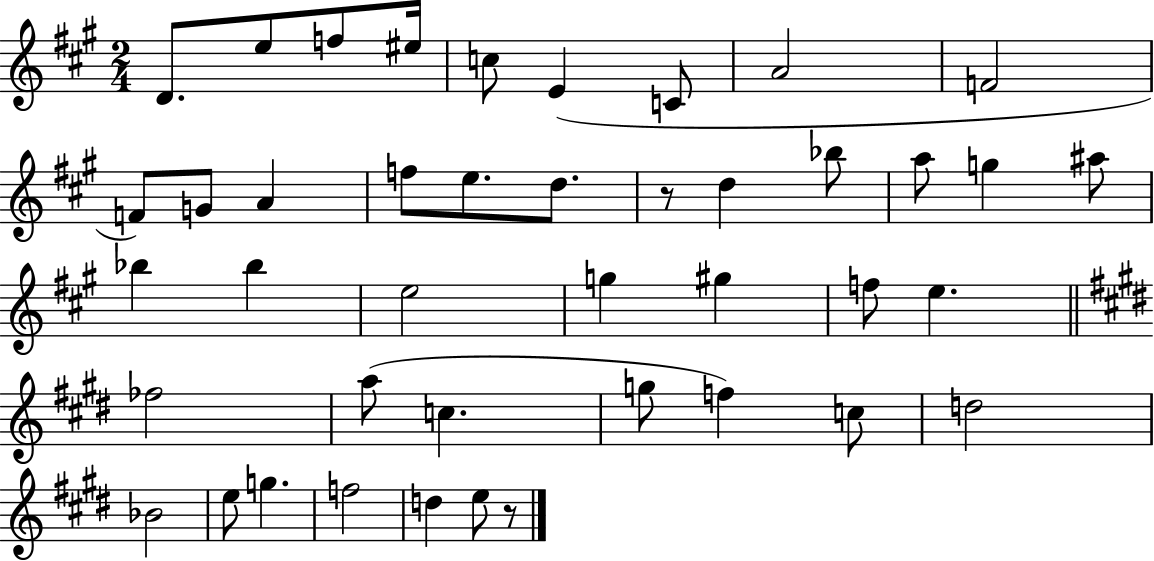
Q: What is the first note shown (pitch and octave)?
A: D4